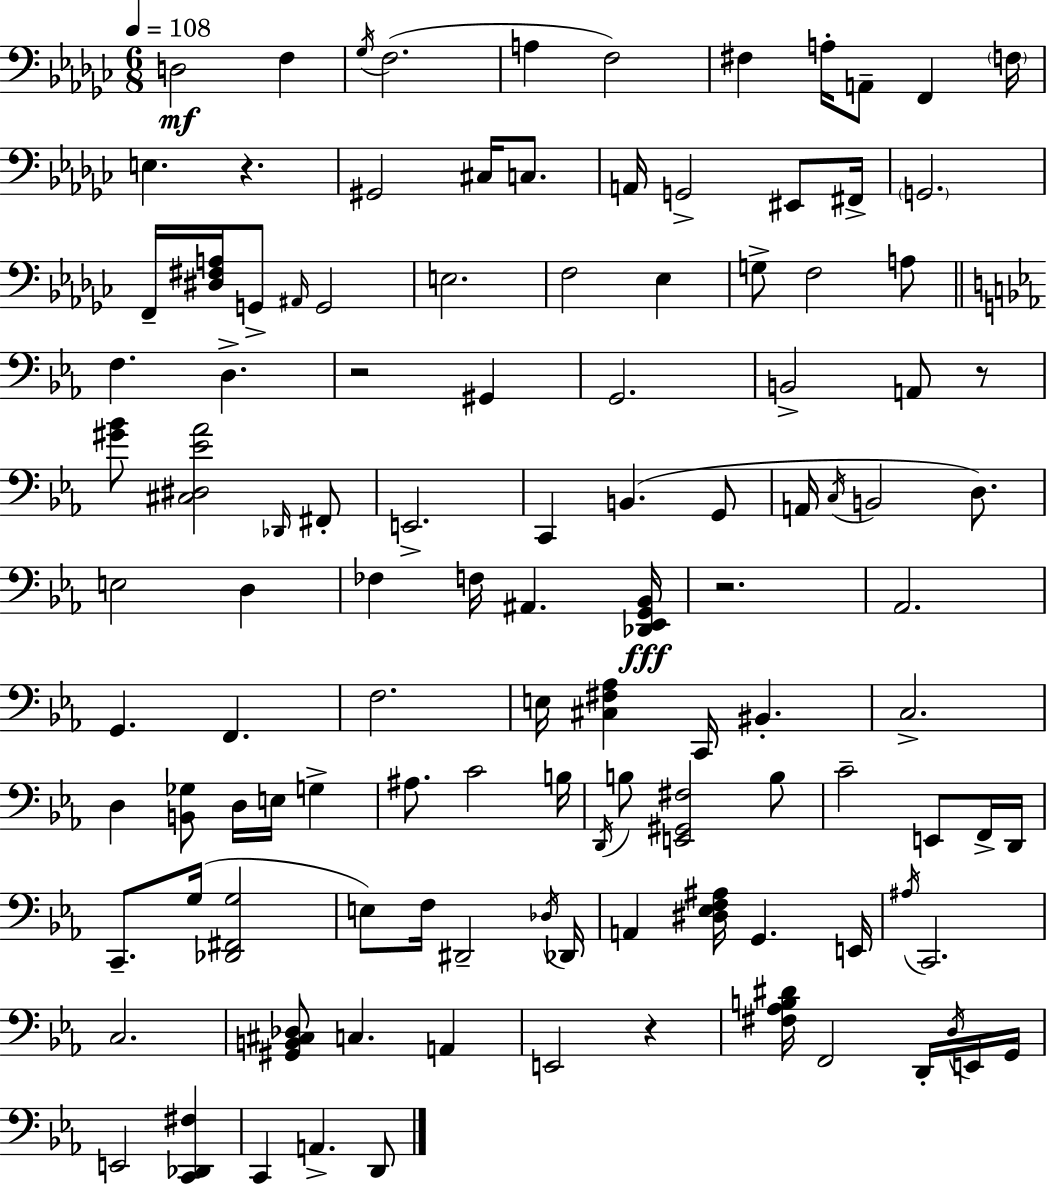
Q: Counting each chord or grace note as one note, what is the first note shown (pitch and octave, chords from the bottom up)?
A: D3